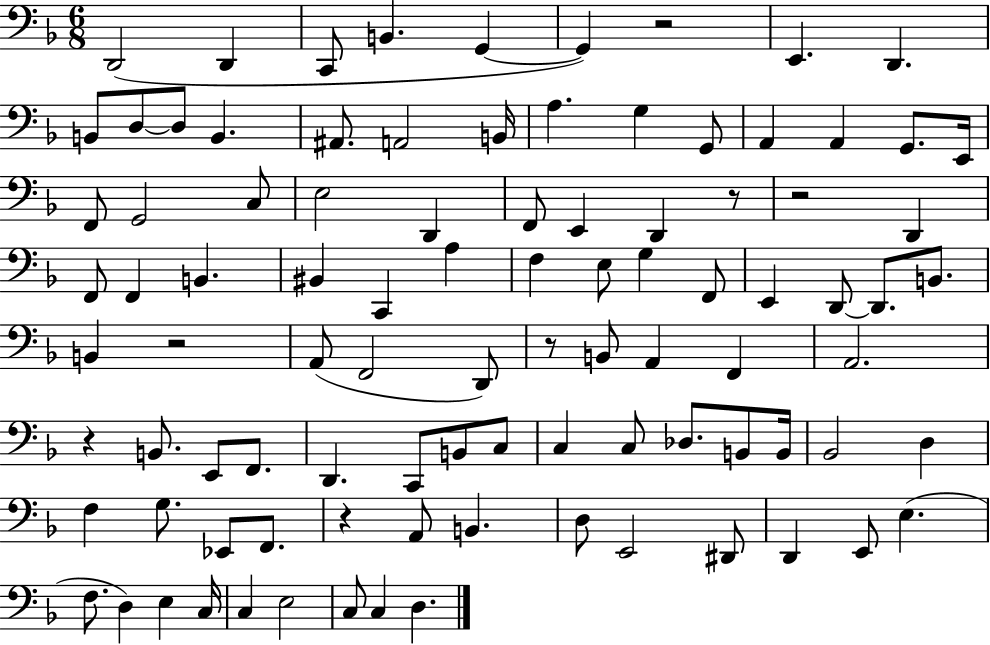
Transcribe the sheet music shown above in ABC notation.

X:1
T:
M:6/8
L:1/8
K:F clef=bass
(D,,4 D,,2 | C,, =B,,3 G,,2- | G,,2) z4 | E,,3 D,,3 |
=B,, D,- D, =B,,3 | ^A,,3/2 =A,,4 =B,,/2 | A,3 G,2 G,, | A,,2 A,,2 G,,3/2 E,,/2 |
F,, G,,4 C, | E,4 D,,2 | F,, E,,2 D,,2 z | z4 D,,2 |
F,, F,,2 =B,,3 | ^B,,2 C,,2 A,2 | F,2 E, G,2 F,, | E,,2 D,,- D,,3/2 =B,,3/2 |
=B,,2 z4 | (A,, F,,4 D,,) | z =B,, A,,2 F,,2 | A,,6 |
z2 =B,,3/2 E,, F,,3/2 | D,,3 C,, =B,, C, | C,2 C, _D,3/2 =B,, =B,,/2 | B,,4 D,2 |
F,2 G,3/2 _E,, F,,3/2 | z2 A,, =B,,3 | D, E,,4 ^D,, | D,,2 E,, (E,3 |
F,3/2 D,2) E,2 C,/2 | C,2 E,4 | C, C,2 D,3 |]